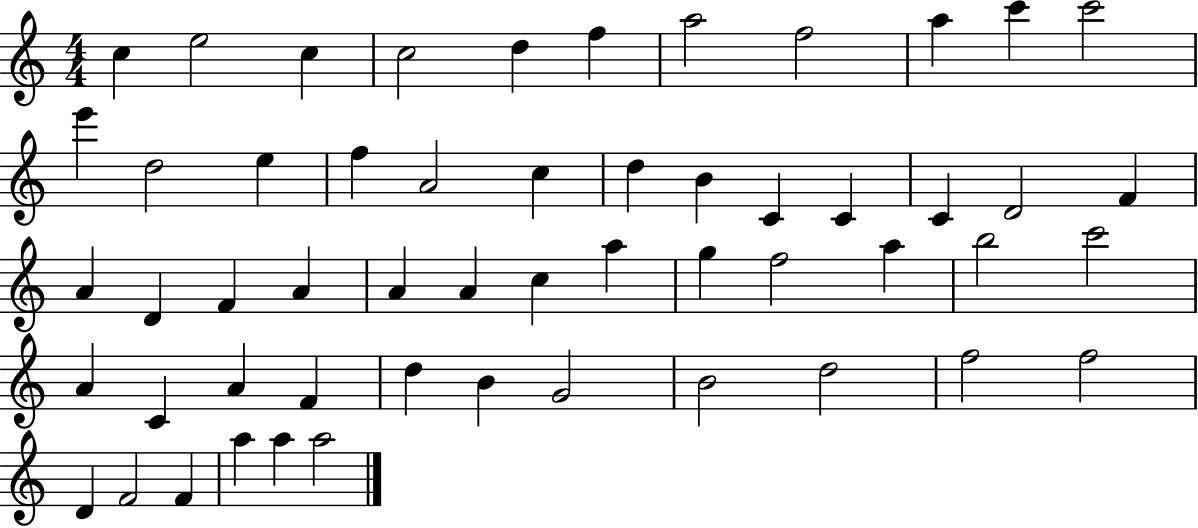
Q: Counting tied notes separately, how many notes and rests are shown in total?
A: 54